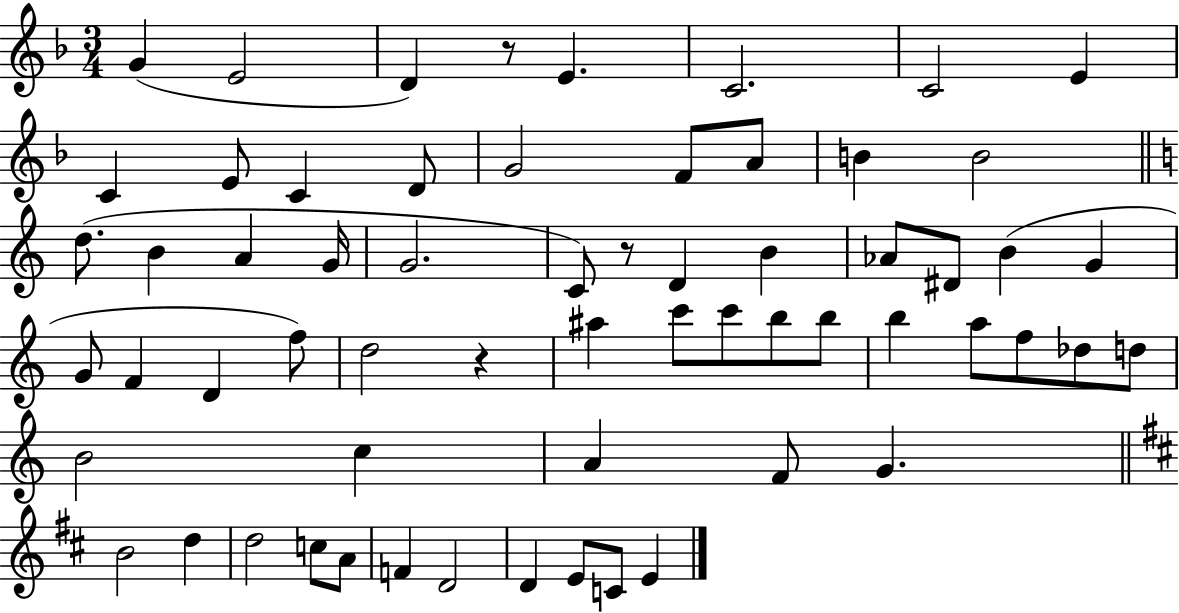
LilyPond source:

{
  \clef treble
  \numericTimeSignature
  \time 3/4
  \key f \major
  g'4( e'2 | d'4) r8 e'4. | c'2. | c'2 e'4 | \break c'4 e'8 c'4 d'8 | g'2 f'8 a'8 | b'4 b'2 | \bar "||" \break \key c \major d''8.( b'4 a'4 g'16 | g'2. | c'8) r8 d'4 b'4 | aes'8 dis'8 b'4( g'4 | \break g'8 f'4 d'4 f''8) | d''2 r4 | ais''4 c'''8 c'''8 b''8 b''8 | b''4 a''8 f''8 des''8 d''8 | \break b'2 c''4 | a'4 f'8 g'4. | \bar "||" \break \key d \major b'2 d''4 | d''2 c''8 a'8 | f'4 d'2 | d'4 e'8 c'8 e'4 | \break \bar "|."
}